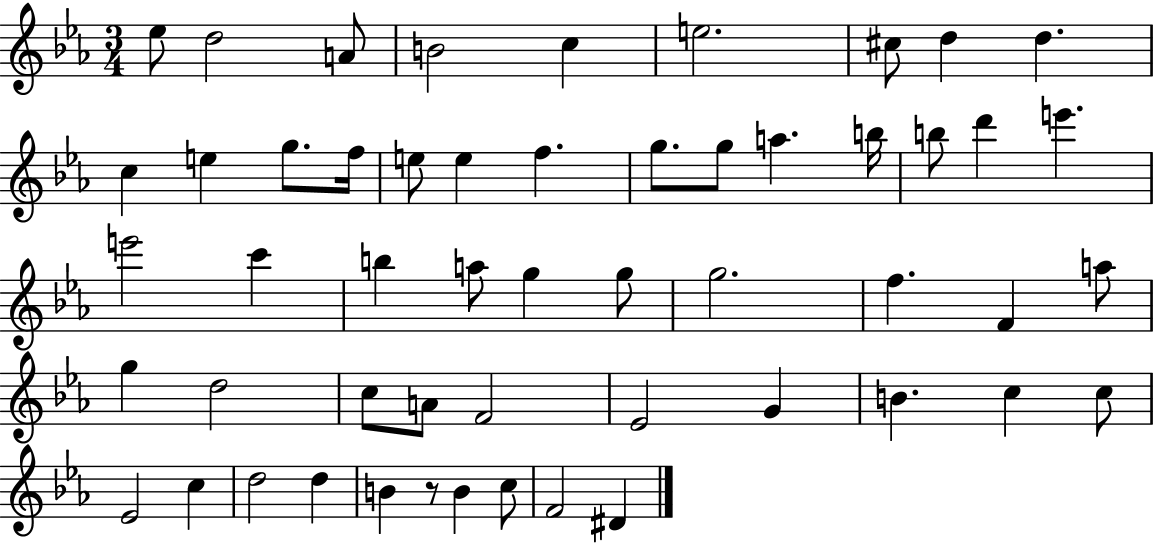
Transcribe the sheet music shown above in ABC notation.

X:1
T:
M:3/4
L:1/8
K:Eb
e d4 =A | =B4 c2 | =e6 | ^c d2 d3 |
c2 =e2 g3/2 f/2 | =e =e2 f3 | g3/2 g =a3 =b/2 | =b d'2 =e'3 |
=e'4 c'2 | =b2 =a g2 g | g6 | f3 F2 =a |
g2 d4 | c =A F4 | E4 G2 | =B3 c2 c |
E4 c2 | d4 d2 | =B2 z =B2 c | F4 ^D2 |]